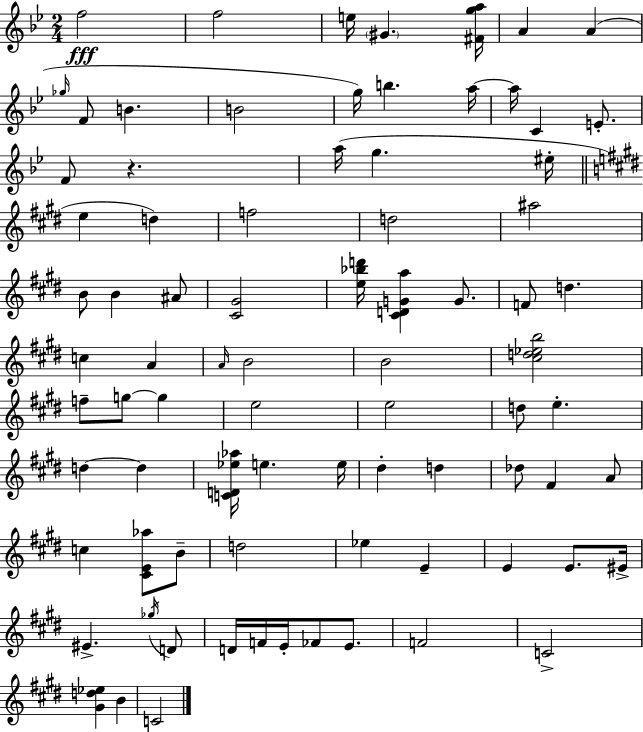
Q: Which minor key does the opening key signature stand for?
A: G minor